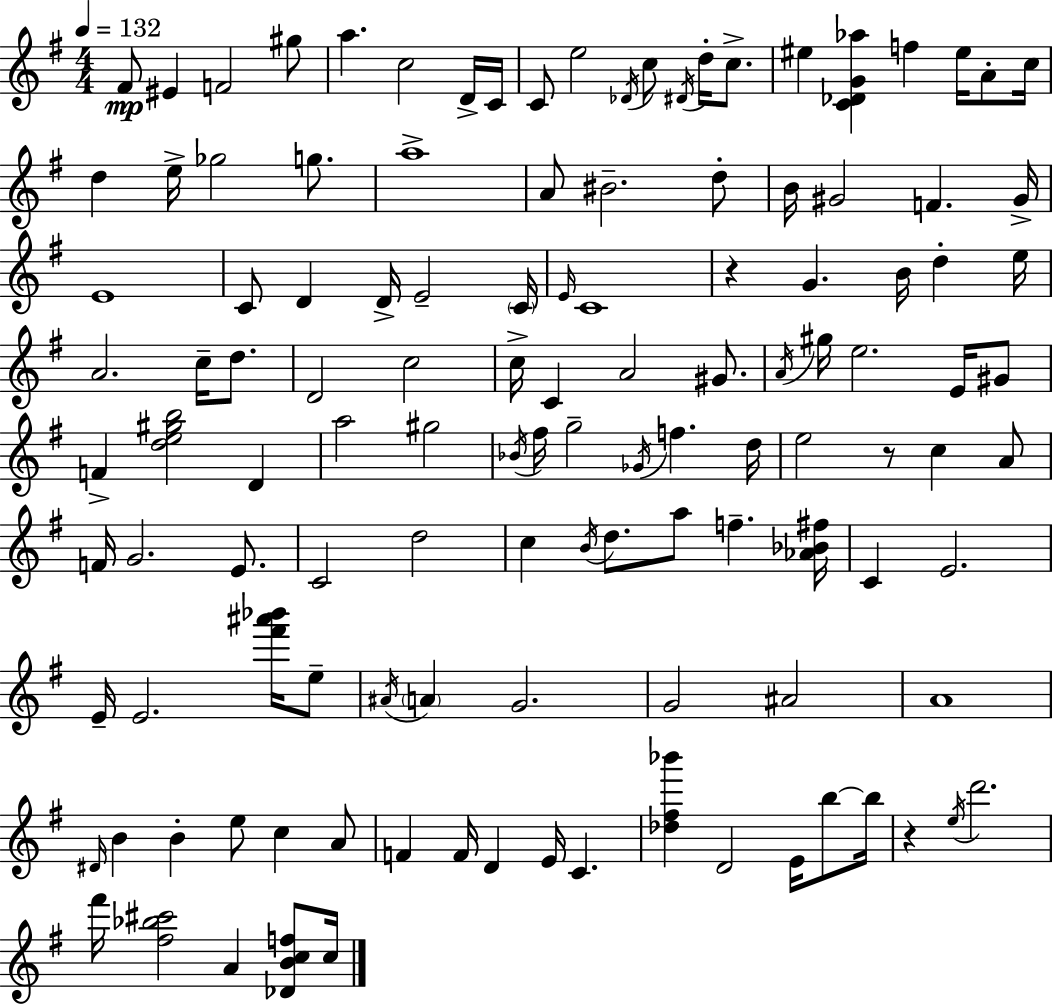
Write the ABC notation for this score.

X:1
T:
M:4/4
L:1/8
Q:1/4=132
K:Em
!mp!F ^E2 =F4 ^g | a3 c4 !accent!D/2 C/2 | C e4 {/_D/2} c {/^D/2} .=d/2 !accent!c3/2 | ^e2 [C_DG_a]2 =f2 ^e/2 .=A c/2 |
d2 !accent!e/2 _g4 =g3/2 | !accent!a8 | A !tenuto!^B6 .d | B/2 ^G4 =F3 !accent!^G/2 |
E8 | C D2 !accent!D/2 !tenuto!E4 C/2 | {E/2} C8 | z2 G3 B/2 .d2 e/2 |
A6 !tenuto!c/2 d3/2 | D4 c4 | !accent!c/2 C2 A4 ^G3/2 | {/A/2} ^g/2 e6 E/2 ^G |
!accent!=F2 [de^gb]4 D2 | a4 ^g4 | {/_B/2} f/2 !tenuto!g4 {/_G/2} =f3 d/2 | e4 z c2 A |
=F/2 G6 E3/2 | C4 d4 | c2 {/B/2} d3/2 a !tenuto!=f3 [_A_B^f]/2 | C2 E6 |
!tenuto!E/2 E6 [f'^a'_b']/2 !tenuto!e | {/^A/2} =A2 G6 | G4 ^A4 | A8 |
{^D/2} B2 .B2 e c2 A | =F2 =F/2 D2 E/2 C3 | [_df_b']2 =D4 E/2 =b- =b/2 | z2 {/e/2} d'6 |
f'/2 [f_b^c']4 A2 [_D=B=c=f] =c/2 |]